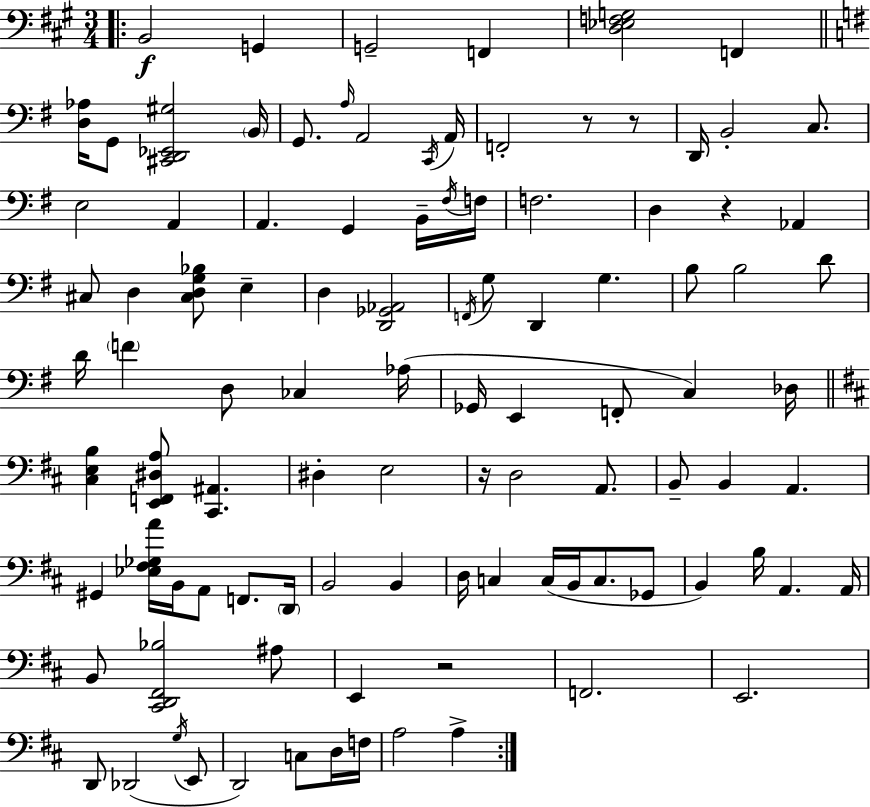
X:1
T:
M:3/4
L:1/8
K:A clef=bass
|: !f!B,,4 =G,,2 | !tenuto!=G,,4 =F,,2 | [D,_E,=F,=G,]4 =F,,2 ||
K:Em clef=bass
[D,_A,]/2 G,, [^C,,D,,_E,,^G,]4 B,,/2 | G,,3/2 {A,/2} A,,4 {/C,,/2} A,,/2 | .=F,,4 z z | D,,/2 .B,,4 C,3/2 |
E,4 A,,2 | A,,3 G,,2 !tenuto!B,,/2 {/F,/2} =F,/2 | =F,6 | D,2 z2 _A,,2 |
^C, D,2 [^C,D,G,_B,] !tenuto!E,2 | D,2 [D,,_G,,_A,,]4 | {/=F,,/2} G, D,,2 G,3 | B, B,4 D |
D/2 =F2 D, _C,2 (_A,/2 | _G,,/2 E,,2 .=F,, C,2) _D,/2 ||
K:D clef=bass
[C,E,B,]2 [E,,=F,,^D,A,] [C,,^A,,]3 | .^D,2 E,4 | z/2 D,4 A,,3/2 | !tenuto!B,, B,,2 A,,3 |
^G,,2 [_E,F,_G,A]/2 B,,/2 A,, =F,,3/2 D,,/2 | B,,4 B,,2 | D,/2 =C,2 (=C,/2 B,,/2 =C,3/2 _G,, | B,,2) B,/2 A,,3 A,,/2 |
B,, [C,,D,,F,,_B,]4 ^A, | E,,2 z4 | =F,,6 | E,,6 |
D,, (_D,,4 {/G,/2} E,, | D,,4) =C, D,/2 =F,/2 | A,4 !accent!A,2 :|